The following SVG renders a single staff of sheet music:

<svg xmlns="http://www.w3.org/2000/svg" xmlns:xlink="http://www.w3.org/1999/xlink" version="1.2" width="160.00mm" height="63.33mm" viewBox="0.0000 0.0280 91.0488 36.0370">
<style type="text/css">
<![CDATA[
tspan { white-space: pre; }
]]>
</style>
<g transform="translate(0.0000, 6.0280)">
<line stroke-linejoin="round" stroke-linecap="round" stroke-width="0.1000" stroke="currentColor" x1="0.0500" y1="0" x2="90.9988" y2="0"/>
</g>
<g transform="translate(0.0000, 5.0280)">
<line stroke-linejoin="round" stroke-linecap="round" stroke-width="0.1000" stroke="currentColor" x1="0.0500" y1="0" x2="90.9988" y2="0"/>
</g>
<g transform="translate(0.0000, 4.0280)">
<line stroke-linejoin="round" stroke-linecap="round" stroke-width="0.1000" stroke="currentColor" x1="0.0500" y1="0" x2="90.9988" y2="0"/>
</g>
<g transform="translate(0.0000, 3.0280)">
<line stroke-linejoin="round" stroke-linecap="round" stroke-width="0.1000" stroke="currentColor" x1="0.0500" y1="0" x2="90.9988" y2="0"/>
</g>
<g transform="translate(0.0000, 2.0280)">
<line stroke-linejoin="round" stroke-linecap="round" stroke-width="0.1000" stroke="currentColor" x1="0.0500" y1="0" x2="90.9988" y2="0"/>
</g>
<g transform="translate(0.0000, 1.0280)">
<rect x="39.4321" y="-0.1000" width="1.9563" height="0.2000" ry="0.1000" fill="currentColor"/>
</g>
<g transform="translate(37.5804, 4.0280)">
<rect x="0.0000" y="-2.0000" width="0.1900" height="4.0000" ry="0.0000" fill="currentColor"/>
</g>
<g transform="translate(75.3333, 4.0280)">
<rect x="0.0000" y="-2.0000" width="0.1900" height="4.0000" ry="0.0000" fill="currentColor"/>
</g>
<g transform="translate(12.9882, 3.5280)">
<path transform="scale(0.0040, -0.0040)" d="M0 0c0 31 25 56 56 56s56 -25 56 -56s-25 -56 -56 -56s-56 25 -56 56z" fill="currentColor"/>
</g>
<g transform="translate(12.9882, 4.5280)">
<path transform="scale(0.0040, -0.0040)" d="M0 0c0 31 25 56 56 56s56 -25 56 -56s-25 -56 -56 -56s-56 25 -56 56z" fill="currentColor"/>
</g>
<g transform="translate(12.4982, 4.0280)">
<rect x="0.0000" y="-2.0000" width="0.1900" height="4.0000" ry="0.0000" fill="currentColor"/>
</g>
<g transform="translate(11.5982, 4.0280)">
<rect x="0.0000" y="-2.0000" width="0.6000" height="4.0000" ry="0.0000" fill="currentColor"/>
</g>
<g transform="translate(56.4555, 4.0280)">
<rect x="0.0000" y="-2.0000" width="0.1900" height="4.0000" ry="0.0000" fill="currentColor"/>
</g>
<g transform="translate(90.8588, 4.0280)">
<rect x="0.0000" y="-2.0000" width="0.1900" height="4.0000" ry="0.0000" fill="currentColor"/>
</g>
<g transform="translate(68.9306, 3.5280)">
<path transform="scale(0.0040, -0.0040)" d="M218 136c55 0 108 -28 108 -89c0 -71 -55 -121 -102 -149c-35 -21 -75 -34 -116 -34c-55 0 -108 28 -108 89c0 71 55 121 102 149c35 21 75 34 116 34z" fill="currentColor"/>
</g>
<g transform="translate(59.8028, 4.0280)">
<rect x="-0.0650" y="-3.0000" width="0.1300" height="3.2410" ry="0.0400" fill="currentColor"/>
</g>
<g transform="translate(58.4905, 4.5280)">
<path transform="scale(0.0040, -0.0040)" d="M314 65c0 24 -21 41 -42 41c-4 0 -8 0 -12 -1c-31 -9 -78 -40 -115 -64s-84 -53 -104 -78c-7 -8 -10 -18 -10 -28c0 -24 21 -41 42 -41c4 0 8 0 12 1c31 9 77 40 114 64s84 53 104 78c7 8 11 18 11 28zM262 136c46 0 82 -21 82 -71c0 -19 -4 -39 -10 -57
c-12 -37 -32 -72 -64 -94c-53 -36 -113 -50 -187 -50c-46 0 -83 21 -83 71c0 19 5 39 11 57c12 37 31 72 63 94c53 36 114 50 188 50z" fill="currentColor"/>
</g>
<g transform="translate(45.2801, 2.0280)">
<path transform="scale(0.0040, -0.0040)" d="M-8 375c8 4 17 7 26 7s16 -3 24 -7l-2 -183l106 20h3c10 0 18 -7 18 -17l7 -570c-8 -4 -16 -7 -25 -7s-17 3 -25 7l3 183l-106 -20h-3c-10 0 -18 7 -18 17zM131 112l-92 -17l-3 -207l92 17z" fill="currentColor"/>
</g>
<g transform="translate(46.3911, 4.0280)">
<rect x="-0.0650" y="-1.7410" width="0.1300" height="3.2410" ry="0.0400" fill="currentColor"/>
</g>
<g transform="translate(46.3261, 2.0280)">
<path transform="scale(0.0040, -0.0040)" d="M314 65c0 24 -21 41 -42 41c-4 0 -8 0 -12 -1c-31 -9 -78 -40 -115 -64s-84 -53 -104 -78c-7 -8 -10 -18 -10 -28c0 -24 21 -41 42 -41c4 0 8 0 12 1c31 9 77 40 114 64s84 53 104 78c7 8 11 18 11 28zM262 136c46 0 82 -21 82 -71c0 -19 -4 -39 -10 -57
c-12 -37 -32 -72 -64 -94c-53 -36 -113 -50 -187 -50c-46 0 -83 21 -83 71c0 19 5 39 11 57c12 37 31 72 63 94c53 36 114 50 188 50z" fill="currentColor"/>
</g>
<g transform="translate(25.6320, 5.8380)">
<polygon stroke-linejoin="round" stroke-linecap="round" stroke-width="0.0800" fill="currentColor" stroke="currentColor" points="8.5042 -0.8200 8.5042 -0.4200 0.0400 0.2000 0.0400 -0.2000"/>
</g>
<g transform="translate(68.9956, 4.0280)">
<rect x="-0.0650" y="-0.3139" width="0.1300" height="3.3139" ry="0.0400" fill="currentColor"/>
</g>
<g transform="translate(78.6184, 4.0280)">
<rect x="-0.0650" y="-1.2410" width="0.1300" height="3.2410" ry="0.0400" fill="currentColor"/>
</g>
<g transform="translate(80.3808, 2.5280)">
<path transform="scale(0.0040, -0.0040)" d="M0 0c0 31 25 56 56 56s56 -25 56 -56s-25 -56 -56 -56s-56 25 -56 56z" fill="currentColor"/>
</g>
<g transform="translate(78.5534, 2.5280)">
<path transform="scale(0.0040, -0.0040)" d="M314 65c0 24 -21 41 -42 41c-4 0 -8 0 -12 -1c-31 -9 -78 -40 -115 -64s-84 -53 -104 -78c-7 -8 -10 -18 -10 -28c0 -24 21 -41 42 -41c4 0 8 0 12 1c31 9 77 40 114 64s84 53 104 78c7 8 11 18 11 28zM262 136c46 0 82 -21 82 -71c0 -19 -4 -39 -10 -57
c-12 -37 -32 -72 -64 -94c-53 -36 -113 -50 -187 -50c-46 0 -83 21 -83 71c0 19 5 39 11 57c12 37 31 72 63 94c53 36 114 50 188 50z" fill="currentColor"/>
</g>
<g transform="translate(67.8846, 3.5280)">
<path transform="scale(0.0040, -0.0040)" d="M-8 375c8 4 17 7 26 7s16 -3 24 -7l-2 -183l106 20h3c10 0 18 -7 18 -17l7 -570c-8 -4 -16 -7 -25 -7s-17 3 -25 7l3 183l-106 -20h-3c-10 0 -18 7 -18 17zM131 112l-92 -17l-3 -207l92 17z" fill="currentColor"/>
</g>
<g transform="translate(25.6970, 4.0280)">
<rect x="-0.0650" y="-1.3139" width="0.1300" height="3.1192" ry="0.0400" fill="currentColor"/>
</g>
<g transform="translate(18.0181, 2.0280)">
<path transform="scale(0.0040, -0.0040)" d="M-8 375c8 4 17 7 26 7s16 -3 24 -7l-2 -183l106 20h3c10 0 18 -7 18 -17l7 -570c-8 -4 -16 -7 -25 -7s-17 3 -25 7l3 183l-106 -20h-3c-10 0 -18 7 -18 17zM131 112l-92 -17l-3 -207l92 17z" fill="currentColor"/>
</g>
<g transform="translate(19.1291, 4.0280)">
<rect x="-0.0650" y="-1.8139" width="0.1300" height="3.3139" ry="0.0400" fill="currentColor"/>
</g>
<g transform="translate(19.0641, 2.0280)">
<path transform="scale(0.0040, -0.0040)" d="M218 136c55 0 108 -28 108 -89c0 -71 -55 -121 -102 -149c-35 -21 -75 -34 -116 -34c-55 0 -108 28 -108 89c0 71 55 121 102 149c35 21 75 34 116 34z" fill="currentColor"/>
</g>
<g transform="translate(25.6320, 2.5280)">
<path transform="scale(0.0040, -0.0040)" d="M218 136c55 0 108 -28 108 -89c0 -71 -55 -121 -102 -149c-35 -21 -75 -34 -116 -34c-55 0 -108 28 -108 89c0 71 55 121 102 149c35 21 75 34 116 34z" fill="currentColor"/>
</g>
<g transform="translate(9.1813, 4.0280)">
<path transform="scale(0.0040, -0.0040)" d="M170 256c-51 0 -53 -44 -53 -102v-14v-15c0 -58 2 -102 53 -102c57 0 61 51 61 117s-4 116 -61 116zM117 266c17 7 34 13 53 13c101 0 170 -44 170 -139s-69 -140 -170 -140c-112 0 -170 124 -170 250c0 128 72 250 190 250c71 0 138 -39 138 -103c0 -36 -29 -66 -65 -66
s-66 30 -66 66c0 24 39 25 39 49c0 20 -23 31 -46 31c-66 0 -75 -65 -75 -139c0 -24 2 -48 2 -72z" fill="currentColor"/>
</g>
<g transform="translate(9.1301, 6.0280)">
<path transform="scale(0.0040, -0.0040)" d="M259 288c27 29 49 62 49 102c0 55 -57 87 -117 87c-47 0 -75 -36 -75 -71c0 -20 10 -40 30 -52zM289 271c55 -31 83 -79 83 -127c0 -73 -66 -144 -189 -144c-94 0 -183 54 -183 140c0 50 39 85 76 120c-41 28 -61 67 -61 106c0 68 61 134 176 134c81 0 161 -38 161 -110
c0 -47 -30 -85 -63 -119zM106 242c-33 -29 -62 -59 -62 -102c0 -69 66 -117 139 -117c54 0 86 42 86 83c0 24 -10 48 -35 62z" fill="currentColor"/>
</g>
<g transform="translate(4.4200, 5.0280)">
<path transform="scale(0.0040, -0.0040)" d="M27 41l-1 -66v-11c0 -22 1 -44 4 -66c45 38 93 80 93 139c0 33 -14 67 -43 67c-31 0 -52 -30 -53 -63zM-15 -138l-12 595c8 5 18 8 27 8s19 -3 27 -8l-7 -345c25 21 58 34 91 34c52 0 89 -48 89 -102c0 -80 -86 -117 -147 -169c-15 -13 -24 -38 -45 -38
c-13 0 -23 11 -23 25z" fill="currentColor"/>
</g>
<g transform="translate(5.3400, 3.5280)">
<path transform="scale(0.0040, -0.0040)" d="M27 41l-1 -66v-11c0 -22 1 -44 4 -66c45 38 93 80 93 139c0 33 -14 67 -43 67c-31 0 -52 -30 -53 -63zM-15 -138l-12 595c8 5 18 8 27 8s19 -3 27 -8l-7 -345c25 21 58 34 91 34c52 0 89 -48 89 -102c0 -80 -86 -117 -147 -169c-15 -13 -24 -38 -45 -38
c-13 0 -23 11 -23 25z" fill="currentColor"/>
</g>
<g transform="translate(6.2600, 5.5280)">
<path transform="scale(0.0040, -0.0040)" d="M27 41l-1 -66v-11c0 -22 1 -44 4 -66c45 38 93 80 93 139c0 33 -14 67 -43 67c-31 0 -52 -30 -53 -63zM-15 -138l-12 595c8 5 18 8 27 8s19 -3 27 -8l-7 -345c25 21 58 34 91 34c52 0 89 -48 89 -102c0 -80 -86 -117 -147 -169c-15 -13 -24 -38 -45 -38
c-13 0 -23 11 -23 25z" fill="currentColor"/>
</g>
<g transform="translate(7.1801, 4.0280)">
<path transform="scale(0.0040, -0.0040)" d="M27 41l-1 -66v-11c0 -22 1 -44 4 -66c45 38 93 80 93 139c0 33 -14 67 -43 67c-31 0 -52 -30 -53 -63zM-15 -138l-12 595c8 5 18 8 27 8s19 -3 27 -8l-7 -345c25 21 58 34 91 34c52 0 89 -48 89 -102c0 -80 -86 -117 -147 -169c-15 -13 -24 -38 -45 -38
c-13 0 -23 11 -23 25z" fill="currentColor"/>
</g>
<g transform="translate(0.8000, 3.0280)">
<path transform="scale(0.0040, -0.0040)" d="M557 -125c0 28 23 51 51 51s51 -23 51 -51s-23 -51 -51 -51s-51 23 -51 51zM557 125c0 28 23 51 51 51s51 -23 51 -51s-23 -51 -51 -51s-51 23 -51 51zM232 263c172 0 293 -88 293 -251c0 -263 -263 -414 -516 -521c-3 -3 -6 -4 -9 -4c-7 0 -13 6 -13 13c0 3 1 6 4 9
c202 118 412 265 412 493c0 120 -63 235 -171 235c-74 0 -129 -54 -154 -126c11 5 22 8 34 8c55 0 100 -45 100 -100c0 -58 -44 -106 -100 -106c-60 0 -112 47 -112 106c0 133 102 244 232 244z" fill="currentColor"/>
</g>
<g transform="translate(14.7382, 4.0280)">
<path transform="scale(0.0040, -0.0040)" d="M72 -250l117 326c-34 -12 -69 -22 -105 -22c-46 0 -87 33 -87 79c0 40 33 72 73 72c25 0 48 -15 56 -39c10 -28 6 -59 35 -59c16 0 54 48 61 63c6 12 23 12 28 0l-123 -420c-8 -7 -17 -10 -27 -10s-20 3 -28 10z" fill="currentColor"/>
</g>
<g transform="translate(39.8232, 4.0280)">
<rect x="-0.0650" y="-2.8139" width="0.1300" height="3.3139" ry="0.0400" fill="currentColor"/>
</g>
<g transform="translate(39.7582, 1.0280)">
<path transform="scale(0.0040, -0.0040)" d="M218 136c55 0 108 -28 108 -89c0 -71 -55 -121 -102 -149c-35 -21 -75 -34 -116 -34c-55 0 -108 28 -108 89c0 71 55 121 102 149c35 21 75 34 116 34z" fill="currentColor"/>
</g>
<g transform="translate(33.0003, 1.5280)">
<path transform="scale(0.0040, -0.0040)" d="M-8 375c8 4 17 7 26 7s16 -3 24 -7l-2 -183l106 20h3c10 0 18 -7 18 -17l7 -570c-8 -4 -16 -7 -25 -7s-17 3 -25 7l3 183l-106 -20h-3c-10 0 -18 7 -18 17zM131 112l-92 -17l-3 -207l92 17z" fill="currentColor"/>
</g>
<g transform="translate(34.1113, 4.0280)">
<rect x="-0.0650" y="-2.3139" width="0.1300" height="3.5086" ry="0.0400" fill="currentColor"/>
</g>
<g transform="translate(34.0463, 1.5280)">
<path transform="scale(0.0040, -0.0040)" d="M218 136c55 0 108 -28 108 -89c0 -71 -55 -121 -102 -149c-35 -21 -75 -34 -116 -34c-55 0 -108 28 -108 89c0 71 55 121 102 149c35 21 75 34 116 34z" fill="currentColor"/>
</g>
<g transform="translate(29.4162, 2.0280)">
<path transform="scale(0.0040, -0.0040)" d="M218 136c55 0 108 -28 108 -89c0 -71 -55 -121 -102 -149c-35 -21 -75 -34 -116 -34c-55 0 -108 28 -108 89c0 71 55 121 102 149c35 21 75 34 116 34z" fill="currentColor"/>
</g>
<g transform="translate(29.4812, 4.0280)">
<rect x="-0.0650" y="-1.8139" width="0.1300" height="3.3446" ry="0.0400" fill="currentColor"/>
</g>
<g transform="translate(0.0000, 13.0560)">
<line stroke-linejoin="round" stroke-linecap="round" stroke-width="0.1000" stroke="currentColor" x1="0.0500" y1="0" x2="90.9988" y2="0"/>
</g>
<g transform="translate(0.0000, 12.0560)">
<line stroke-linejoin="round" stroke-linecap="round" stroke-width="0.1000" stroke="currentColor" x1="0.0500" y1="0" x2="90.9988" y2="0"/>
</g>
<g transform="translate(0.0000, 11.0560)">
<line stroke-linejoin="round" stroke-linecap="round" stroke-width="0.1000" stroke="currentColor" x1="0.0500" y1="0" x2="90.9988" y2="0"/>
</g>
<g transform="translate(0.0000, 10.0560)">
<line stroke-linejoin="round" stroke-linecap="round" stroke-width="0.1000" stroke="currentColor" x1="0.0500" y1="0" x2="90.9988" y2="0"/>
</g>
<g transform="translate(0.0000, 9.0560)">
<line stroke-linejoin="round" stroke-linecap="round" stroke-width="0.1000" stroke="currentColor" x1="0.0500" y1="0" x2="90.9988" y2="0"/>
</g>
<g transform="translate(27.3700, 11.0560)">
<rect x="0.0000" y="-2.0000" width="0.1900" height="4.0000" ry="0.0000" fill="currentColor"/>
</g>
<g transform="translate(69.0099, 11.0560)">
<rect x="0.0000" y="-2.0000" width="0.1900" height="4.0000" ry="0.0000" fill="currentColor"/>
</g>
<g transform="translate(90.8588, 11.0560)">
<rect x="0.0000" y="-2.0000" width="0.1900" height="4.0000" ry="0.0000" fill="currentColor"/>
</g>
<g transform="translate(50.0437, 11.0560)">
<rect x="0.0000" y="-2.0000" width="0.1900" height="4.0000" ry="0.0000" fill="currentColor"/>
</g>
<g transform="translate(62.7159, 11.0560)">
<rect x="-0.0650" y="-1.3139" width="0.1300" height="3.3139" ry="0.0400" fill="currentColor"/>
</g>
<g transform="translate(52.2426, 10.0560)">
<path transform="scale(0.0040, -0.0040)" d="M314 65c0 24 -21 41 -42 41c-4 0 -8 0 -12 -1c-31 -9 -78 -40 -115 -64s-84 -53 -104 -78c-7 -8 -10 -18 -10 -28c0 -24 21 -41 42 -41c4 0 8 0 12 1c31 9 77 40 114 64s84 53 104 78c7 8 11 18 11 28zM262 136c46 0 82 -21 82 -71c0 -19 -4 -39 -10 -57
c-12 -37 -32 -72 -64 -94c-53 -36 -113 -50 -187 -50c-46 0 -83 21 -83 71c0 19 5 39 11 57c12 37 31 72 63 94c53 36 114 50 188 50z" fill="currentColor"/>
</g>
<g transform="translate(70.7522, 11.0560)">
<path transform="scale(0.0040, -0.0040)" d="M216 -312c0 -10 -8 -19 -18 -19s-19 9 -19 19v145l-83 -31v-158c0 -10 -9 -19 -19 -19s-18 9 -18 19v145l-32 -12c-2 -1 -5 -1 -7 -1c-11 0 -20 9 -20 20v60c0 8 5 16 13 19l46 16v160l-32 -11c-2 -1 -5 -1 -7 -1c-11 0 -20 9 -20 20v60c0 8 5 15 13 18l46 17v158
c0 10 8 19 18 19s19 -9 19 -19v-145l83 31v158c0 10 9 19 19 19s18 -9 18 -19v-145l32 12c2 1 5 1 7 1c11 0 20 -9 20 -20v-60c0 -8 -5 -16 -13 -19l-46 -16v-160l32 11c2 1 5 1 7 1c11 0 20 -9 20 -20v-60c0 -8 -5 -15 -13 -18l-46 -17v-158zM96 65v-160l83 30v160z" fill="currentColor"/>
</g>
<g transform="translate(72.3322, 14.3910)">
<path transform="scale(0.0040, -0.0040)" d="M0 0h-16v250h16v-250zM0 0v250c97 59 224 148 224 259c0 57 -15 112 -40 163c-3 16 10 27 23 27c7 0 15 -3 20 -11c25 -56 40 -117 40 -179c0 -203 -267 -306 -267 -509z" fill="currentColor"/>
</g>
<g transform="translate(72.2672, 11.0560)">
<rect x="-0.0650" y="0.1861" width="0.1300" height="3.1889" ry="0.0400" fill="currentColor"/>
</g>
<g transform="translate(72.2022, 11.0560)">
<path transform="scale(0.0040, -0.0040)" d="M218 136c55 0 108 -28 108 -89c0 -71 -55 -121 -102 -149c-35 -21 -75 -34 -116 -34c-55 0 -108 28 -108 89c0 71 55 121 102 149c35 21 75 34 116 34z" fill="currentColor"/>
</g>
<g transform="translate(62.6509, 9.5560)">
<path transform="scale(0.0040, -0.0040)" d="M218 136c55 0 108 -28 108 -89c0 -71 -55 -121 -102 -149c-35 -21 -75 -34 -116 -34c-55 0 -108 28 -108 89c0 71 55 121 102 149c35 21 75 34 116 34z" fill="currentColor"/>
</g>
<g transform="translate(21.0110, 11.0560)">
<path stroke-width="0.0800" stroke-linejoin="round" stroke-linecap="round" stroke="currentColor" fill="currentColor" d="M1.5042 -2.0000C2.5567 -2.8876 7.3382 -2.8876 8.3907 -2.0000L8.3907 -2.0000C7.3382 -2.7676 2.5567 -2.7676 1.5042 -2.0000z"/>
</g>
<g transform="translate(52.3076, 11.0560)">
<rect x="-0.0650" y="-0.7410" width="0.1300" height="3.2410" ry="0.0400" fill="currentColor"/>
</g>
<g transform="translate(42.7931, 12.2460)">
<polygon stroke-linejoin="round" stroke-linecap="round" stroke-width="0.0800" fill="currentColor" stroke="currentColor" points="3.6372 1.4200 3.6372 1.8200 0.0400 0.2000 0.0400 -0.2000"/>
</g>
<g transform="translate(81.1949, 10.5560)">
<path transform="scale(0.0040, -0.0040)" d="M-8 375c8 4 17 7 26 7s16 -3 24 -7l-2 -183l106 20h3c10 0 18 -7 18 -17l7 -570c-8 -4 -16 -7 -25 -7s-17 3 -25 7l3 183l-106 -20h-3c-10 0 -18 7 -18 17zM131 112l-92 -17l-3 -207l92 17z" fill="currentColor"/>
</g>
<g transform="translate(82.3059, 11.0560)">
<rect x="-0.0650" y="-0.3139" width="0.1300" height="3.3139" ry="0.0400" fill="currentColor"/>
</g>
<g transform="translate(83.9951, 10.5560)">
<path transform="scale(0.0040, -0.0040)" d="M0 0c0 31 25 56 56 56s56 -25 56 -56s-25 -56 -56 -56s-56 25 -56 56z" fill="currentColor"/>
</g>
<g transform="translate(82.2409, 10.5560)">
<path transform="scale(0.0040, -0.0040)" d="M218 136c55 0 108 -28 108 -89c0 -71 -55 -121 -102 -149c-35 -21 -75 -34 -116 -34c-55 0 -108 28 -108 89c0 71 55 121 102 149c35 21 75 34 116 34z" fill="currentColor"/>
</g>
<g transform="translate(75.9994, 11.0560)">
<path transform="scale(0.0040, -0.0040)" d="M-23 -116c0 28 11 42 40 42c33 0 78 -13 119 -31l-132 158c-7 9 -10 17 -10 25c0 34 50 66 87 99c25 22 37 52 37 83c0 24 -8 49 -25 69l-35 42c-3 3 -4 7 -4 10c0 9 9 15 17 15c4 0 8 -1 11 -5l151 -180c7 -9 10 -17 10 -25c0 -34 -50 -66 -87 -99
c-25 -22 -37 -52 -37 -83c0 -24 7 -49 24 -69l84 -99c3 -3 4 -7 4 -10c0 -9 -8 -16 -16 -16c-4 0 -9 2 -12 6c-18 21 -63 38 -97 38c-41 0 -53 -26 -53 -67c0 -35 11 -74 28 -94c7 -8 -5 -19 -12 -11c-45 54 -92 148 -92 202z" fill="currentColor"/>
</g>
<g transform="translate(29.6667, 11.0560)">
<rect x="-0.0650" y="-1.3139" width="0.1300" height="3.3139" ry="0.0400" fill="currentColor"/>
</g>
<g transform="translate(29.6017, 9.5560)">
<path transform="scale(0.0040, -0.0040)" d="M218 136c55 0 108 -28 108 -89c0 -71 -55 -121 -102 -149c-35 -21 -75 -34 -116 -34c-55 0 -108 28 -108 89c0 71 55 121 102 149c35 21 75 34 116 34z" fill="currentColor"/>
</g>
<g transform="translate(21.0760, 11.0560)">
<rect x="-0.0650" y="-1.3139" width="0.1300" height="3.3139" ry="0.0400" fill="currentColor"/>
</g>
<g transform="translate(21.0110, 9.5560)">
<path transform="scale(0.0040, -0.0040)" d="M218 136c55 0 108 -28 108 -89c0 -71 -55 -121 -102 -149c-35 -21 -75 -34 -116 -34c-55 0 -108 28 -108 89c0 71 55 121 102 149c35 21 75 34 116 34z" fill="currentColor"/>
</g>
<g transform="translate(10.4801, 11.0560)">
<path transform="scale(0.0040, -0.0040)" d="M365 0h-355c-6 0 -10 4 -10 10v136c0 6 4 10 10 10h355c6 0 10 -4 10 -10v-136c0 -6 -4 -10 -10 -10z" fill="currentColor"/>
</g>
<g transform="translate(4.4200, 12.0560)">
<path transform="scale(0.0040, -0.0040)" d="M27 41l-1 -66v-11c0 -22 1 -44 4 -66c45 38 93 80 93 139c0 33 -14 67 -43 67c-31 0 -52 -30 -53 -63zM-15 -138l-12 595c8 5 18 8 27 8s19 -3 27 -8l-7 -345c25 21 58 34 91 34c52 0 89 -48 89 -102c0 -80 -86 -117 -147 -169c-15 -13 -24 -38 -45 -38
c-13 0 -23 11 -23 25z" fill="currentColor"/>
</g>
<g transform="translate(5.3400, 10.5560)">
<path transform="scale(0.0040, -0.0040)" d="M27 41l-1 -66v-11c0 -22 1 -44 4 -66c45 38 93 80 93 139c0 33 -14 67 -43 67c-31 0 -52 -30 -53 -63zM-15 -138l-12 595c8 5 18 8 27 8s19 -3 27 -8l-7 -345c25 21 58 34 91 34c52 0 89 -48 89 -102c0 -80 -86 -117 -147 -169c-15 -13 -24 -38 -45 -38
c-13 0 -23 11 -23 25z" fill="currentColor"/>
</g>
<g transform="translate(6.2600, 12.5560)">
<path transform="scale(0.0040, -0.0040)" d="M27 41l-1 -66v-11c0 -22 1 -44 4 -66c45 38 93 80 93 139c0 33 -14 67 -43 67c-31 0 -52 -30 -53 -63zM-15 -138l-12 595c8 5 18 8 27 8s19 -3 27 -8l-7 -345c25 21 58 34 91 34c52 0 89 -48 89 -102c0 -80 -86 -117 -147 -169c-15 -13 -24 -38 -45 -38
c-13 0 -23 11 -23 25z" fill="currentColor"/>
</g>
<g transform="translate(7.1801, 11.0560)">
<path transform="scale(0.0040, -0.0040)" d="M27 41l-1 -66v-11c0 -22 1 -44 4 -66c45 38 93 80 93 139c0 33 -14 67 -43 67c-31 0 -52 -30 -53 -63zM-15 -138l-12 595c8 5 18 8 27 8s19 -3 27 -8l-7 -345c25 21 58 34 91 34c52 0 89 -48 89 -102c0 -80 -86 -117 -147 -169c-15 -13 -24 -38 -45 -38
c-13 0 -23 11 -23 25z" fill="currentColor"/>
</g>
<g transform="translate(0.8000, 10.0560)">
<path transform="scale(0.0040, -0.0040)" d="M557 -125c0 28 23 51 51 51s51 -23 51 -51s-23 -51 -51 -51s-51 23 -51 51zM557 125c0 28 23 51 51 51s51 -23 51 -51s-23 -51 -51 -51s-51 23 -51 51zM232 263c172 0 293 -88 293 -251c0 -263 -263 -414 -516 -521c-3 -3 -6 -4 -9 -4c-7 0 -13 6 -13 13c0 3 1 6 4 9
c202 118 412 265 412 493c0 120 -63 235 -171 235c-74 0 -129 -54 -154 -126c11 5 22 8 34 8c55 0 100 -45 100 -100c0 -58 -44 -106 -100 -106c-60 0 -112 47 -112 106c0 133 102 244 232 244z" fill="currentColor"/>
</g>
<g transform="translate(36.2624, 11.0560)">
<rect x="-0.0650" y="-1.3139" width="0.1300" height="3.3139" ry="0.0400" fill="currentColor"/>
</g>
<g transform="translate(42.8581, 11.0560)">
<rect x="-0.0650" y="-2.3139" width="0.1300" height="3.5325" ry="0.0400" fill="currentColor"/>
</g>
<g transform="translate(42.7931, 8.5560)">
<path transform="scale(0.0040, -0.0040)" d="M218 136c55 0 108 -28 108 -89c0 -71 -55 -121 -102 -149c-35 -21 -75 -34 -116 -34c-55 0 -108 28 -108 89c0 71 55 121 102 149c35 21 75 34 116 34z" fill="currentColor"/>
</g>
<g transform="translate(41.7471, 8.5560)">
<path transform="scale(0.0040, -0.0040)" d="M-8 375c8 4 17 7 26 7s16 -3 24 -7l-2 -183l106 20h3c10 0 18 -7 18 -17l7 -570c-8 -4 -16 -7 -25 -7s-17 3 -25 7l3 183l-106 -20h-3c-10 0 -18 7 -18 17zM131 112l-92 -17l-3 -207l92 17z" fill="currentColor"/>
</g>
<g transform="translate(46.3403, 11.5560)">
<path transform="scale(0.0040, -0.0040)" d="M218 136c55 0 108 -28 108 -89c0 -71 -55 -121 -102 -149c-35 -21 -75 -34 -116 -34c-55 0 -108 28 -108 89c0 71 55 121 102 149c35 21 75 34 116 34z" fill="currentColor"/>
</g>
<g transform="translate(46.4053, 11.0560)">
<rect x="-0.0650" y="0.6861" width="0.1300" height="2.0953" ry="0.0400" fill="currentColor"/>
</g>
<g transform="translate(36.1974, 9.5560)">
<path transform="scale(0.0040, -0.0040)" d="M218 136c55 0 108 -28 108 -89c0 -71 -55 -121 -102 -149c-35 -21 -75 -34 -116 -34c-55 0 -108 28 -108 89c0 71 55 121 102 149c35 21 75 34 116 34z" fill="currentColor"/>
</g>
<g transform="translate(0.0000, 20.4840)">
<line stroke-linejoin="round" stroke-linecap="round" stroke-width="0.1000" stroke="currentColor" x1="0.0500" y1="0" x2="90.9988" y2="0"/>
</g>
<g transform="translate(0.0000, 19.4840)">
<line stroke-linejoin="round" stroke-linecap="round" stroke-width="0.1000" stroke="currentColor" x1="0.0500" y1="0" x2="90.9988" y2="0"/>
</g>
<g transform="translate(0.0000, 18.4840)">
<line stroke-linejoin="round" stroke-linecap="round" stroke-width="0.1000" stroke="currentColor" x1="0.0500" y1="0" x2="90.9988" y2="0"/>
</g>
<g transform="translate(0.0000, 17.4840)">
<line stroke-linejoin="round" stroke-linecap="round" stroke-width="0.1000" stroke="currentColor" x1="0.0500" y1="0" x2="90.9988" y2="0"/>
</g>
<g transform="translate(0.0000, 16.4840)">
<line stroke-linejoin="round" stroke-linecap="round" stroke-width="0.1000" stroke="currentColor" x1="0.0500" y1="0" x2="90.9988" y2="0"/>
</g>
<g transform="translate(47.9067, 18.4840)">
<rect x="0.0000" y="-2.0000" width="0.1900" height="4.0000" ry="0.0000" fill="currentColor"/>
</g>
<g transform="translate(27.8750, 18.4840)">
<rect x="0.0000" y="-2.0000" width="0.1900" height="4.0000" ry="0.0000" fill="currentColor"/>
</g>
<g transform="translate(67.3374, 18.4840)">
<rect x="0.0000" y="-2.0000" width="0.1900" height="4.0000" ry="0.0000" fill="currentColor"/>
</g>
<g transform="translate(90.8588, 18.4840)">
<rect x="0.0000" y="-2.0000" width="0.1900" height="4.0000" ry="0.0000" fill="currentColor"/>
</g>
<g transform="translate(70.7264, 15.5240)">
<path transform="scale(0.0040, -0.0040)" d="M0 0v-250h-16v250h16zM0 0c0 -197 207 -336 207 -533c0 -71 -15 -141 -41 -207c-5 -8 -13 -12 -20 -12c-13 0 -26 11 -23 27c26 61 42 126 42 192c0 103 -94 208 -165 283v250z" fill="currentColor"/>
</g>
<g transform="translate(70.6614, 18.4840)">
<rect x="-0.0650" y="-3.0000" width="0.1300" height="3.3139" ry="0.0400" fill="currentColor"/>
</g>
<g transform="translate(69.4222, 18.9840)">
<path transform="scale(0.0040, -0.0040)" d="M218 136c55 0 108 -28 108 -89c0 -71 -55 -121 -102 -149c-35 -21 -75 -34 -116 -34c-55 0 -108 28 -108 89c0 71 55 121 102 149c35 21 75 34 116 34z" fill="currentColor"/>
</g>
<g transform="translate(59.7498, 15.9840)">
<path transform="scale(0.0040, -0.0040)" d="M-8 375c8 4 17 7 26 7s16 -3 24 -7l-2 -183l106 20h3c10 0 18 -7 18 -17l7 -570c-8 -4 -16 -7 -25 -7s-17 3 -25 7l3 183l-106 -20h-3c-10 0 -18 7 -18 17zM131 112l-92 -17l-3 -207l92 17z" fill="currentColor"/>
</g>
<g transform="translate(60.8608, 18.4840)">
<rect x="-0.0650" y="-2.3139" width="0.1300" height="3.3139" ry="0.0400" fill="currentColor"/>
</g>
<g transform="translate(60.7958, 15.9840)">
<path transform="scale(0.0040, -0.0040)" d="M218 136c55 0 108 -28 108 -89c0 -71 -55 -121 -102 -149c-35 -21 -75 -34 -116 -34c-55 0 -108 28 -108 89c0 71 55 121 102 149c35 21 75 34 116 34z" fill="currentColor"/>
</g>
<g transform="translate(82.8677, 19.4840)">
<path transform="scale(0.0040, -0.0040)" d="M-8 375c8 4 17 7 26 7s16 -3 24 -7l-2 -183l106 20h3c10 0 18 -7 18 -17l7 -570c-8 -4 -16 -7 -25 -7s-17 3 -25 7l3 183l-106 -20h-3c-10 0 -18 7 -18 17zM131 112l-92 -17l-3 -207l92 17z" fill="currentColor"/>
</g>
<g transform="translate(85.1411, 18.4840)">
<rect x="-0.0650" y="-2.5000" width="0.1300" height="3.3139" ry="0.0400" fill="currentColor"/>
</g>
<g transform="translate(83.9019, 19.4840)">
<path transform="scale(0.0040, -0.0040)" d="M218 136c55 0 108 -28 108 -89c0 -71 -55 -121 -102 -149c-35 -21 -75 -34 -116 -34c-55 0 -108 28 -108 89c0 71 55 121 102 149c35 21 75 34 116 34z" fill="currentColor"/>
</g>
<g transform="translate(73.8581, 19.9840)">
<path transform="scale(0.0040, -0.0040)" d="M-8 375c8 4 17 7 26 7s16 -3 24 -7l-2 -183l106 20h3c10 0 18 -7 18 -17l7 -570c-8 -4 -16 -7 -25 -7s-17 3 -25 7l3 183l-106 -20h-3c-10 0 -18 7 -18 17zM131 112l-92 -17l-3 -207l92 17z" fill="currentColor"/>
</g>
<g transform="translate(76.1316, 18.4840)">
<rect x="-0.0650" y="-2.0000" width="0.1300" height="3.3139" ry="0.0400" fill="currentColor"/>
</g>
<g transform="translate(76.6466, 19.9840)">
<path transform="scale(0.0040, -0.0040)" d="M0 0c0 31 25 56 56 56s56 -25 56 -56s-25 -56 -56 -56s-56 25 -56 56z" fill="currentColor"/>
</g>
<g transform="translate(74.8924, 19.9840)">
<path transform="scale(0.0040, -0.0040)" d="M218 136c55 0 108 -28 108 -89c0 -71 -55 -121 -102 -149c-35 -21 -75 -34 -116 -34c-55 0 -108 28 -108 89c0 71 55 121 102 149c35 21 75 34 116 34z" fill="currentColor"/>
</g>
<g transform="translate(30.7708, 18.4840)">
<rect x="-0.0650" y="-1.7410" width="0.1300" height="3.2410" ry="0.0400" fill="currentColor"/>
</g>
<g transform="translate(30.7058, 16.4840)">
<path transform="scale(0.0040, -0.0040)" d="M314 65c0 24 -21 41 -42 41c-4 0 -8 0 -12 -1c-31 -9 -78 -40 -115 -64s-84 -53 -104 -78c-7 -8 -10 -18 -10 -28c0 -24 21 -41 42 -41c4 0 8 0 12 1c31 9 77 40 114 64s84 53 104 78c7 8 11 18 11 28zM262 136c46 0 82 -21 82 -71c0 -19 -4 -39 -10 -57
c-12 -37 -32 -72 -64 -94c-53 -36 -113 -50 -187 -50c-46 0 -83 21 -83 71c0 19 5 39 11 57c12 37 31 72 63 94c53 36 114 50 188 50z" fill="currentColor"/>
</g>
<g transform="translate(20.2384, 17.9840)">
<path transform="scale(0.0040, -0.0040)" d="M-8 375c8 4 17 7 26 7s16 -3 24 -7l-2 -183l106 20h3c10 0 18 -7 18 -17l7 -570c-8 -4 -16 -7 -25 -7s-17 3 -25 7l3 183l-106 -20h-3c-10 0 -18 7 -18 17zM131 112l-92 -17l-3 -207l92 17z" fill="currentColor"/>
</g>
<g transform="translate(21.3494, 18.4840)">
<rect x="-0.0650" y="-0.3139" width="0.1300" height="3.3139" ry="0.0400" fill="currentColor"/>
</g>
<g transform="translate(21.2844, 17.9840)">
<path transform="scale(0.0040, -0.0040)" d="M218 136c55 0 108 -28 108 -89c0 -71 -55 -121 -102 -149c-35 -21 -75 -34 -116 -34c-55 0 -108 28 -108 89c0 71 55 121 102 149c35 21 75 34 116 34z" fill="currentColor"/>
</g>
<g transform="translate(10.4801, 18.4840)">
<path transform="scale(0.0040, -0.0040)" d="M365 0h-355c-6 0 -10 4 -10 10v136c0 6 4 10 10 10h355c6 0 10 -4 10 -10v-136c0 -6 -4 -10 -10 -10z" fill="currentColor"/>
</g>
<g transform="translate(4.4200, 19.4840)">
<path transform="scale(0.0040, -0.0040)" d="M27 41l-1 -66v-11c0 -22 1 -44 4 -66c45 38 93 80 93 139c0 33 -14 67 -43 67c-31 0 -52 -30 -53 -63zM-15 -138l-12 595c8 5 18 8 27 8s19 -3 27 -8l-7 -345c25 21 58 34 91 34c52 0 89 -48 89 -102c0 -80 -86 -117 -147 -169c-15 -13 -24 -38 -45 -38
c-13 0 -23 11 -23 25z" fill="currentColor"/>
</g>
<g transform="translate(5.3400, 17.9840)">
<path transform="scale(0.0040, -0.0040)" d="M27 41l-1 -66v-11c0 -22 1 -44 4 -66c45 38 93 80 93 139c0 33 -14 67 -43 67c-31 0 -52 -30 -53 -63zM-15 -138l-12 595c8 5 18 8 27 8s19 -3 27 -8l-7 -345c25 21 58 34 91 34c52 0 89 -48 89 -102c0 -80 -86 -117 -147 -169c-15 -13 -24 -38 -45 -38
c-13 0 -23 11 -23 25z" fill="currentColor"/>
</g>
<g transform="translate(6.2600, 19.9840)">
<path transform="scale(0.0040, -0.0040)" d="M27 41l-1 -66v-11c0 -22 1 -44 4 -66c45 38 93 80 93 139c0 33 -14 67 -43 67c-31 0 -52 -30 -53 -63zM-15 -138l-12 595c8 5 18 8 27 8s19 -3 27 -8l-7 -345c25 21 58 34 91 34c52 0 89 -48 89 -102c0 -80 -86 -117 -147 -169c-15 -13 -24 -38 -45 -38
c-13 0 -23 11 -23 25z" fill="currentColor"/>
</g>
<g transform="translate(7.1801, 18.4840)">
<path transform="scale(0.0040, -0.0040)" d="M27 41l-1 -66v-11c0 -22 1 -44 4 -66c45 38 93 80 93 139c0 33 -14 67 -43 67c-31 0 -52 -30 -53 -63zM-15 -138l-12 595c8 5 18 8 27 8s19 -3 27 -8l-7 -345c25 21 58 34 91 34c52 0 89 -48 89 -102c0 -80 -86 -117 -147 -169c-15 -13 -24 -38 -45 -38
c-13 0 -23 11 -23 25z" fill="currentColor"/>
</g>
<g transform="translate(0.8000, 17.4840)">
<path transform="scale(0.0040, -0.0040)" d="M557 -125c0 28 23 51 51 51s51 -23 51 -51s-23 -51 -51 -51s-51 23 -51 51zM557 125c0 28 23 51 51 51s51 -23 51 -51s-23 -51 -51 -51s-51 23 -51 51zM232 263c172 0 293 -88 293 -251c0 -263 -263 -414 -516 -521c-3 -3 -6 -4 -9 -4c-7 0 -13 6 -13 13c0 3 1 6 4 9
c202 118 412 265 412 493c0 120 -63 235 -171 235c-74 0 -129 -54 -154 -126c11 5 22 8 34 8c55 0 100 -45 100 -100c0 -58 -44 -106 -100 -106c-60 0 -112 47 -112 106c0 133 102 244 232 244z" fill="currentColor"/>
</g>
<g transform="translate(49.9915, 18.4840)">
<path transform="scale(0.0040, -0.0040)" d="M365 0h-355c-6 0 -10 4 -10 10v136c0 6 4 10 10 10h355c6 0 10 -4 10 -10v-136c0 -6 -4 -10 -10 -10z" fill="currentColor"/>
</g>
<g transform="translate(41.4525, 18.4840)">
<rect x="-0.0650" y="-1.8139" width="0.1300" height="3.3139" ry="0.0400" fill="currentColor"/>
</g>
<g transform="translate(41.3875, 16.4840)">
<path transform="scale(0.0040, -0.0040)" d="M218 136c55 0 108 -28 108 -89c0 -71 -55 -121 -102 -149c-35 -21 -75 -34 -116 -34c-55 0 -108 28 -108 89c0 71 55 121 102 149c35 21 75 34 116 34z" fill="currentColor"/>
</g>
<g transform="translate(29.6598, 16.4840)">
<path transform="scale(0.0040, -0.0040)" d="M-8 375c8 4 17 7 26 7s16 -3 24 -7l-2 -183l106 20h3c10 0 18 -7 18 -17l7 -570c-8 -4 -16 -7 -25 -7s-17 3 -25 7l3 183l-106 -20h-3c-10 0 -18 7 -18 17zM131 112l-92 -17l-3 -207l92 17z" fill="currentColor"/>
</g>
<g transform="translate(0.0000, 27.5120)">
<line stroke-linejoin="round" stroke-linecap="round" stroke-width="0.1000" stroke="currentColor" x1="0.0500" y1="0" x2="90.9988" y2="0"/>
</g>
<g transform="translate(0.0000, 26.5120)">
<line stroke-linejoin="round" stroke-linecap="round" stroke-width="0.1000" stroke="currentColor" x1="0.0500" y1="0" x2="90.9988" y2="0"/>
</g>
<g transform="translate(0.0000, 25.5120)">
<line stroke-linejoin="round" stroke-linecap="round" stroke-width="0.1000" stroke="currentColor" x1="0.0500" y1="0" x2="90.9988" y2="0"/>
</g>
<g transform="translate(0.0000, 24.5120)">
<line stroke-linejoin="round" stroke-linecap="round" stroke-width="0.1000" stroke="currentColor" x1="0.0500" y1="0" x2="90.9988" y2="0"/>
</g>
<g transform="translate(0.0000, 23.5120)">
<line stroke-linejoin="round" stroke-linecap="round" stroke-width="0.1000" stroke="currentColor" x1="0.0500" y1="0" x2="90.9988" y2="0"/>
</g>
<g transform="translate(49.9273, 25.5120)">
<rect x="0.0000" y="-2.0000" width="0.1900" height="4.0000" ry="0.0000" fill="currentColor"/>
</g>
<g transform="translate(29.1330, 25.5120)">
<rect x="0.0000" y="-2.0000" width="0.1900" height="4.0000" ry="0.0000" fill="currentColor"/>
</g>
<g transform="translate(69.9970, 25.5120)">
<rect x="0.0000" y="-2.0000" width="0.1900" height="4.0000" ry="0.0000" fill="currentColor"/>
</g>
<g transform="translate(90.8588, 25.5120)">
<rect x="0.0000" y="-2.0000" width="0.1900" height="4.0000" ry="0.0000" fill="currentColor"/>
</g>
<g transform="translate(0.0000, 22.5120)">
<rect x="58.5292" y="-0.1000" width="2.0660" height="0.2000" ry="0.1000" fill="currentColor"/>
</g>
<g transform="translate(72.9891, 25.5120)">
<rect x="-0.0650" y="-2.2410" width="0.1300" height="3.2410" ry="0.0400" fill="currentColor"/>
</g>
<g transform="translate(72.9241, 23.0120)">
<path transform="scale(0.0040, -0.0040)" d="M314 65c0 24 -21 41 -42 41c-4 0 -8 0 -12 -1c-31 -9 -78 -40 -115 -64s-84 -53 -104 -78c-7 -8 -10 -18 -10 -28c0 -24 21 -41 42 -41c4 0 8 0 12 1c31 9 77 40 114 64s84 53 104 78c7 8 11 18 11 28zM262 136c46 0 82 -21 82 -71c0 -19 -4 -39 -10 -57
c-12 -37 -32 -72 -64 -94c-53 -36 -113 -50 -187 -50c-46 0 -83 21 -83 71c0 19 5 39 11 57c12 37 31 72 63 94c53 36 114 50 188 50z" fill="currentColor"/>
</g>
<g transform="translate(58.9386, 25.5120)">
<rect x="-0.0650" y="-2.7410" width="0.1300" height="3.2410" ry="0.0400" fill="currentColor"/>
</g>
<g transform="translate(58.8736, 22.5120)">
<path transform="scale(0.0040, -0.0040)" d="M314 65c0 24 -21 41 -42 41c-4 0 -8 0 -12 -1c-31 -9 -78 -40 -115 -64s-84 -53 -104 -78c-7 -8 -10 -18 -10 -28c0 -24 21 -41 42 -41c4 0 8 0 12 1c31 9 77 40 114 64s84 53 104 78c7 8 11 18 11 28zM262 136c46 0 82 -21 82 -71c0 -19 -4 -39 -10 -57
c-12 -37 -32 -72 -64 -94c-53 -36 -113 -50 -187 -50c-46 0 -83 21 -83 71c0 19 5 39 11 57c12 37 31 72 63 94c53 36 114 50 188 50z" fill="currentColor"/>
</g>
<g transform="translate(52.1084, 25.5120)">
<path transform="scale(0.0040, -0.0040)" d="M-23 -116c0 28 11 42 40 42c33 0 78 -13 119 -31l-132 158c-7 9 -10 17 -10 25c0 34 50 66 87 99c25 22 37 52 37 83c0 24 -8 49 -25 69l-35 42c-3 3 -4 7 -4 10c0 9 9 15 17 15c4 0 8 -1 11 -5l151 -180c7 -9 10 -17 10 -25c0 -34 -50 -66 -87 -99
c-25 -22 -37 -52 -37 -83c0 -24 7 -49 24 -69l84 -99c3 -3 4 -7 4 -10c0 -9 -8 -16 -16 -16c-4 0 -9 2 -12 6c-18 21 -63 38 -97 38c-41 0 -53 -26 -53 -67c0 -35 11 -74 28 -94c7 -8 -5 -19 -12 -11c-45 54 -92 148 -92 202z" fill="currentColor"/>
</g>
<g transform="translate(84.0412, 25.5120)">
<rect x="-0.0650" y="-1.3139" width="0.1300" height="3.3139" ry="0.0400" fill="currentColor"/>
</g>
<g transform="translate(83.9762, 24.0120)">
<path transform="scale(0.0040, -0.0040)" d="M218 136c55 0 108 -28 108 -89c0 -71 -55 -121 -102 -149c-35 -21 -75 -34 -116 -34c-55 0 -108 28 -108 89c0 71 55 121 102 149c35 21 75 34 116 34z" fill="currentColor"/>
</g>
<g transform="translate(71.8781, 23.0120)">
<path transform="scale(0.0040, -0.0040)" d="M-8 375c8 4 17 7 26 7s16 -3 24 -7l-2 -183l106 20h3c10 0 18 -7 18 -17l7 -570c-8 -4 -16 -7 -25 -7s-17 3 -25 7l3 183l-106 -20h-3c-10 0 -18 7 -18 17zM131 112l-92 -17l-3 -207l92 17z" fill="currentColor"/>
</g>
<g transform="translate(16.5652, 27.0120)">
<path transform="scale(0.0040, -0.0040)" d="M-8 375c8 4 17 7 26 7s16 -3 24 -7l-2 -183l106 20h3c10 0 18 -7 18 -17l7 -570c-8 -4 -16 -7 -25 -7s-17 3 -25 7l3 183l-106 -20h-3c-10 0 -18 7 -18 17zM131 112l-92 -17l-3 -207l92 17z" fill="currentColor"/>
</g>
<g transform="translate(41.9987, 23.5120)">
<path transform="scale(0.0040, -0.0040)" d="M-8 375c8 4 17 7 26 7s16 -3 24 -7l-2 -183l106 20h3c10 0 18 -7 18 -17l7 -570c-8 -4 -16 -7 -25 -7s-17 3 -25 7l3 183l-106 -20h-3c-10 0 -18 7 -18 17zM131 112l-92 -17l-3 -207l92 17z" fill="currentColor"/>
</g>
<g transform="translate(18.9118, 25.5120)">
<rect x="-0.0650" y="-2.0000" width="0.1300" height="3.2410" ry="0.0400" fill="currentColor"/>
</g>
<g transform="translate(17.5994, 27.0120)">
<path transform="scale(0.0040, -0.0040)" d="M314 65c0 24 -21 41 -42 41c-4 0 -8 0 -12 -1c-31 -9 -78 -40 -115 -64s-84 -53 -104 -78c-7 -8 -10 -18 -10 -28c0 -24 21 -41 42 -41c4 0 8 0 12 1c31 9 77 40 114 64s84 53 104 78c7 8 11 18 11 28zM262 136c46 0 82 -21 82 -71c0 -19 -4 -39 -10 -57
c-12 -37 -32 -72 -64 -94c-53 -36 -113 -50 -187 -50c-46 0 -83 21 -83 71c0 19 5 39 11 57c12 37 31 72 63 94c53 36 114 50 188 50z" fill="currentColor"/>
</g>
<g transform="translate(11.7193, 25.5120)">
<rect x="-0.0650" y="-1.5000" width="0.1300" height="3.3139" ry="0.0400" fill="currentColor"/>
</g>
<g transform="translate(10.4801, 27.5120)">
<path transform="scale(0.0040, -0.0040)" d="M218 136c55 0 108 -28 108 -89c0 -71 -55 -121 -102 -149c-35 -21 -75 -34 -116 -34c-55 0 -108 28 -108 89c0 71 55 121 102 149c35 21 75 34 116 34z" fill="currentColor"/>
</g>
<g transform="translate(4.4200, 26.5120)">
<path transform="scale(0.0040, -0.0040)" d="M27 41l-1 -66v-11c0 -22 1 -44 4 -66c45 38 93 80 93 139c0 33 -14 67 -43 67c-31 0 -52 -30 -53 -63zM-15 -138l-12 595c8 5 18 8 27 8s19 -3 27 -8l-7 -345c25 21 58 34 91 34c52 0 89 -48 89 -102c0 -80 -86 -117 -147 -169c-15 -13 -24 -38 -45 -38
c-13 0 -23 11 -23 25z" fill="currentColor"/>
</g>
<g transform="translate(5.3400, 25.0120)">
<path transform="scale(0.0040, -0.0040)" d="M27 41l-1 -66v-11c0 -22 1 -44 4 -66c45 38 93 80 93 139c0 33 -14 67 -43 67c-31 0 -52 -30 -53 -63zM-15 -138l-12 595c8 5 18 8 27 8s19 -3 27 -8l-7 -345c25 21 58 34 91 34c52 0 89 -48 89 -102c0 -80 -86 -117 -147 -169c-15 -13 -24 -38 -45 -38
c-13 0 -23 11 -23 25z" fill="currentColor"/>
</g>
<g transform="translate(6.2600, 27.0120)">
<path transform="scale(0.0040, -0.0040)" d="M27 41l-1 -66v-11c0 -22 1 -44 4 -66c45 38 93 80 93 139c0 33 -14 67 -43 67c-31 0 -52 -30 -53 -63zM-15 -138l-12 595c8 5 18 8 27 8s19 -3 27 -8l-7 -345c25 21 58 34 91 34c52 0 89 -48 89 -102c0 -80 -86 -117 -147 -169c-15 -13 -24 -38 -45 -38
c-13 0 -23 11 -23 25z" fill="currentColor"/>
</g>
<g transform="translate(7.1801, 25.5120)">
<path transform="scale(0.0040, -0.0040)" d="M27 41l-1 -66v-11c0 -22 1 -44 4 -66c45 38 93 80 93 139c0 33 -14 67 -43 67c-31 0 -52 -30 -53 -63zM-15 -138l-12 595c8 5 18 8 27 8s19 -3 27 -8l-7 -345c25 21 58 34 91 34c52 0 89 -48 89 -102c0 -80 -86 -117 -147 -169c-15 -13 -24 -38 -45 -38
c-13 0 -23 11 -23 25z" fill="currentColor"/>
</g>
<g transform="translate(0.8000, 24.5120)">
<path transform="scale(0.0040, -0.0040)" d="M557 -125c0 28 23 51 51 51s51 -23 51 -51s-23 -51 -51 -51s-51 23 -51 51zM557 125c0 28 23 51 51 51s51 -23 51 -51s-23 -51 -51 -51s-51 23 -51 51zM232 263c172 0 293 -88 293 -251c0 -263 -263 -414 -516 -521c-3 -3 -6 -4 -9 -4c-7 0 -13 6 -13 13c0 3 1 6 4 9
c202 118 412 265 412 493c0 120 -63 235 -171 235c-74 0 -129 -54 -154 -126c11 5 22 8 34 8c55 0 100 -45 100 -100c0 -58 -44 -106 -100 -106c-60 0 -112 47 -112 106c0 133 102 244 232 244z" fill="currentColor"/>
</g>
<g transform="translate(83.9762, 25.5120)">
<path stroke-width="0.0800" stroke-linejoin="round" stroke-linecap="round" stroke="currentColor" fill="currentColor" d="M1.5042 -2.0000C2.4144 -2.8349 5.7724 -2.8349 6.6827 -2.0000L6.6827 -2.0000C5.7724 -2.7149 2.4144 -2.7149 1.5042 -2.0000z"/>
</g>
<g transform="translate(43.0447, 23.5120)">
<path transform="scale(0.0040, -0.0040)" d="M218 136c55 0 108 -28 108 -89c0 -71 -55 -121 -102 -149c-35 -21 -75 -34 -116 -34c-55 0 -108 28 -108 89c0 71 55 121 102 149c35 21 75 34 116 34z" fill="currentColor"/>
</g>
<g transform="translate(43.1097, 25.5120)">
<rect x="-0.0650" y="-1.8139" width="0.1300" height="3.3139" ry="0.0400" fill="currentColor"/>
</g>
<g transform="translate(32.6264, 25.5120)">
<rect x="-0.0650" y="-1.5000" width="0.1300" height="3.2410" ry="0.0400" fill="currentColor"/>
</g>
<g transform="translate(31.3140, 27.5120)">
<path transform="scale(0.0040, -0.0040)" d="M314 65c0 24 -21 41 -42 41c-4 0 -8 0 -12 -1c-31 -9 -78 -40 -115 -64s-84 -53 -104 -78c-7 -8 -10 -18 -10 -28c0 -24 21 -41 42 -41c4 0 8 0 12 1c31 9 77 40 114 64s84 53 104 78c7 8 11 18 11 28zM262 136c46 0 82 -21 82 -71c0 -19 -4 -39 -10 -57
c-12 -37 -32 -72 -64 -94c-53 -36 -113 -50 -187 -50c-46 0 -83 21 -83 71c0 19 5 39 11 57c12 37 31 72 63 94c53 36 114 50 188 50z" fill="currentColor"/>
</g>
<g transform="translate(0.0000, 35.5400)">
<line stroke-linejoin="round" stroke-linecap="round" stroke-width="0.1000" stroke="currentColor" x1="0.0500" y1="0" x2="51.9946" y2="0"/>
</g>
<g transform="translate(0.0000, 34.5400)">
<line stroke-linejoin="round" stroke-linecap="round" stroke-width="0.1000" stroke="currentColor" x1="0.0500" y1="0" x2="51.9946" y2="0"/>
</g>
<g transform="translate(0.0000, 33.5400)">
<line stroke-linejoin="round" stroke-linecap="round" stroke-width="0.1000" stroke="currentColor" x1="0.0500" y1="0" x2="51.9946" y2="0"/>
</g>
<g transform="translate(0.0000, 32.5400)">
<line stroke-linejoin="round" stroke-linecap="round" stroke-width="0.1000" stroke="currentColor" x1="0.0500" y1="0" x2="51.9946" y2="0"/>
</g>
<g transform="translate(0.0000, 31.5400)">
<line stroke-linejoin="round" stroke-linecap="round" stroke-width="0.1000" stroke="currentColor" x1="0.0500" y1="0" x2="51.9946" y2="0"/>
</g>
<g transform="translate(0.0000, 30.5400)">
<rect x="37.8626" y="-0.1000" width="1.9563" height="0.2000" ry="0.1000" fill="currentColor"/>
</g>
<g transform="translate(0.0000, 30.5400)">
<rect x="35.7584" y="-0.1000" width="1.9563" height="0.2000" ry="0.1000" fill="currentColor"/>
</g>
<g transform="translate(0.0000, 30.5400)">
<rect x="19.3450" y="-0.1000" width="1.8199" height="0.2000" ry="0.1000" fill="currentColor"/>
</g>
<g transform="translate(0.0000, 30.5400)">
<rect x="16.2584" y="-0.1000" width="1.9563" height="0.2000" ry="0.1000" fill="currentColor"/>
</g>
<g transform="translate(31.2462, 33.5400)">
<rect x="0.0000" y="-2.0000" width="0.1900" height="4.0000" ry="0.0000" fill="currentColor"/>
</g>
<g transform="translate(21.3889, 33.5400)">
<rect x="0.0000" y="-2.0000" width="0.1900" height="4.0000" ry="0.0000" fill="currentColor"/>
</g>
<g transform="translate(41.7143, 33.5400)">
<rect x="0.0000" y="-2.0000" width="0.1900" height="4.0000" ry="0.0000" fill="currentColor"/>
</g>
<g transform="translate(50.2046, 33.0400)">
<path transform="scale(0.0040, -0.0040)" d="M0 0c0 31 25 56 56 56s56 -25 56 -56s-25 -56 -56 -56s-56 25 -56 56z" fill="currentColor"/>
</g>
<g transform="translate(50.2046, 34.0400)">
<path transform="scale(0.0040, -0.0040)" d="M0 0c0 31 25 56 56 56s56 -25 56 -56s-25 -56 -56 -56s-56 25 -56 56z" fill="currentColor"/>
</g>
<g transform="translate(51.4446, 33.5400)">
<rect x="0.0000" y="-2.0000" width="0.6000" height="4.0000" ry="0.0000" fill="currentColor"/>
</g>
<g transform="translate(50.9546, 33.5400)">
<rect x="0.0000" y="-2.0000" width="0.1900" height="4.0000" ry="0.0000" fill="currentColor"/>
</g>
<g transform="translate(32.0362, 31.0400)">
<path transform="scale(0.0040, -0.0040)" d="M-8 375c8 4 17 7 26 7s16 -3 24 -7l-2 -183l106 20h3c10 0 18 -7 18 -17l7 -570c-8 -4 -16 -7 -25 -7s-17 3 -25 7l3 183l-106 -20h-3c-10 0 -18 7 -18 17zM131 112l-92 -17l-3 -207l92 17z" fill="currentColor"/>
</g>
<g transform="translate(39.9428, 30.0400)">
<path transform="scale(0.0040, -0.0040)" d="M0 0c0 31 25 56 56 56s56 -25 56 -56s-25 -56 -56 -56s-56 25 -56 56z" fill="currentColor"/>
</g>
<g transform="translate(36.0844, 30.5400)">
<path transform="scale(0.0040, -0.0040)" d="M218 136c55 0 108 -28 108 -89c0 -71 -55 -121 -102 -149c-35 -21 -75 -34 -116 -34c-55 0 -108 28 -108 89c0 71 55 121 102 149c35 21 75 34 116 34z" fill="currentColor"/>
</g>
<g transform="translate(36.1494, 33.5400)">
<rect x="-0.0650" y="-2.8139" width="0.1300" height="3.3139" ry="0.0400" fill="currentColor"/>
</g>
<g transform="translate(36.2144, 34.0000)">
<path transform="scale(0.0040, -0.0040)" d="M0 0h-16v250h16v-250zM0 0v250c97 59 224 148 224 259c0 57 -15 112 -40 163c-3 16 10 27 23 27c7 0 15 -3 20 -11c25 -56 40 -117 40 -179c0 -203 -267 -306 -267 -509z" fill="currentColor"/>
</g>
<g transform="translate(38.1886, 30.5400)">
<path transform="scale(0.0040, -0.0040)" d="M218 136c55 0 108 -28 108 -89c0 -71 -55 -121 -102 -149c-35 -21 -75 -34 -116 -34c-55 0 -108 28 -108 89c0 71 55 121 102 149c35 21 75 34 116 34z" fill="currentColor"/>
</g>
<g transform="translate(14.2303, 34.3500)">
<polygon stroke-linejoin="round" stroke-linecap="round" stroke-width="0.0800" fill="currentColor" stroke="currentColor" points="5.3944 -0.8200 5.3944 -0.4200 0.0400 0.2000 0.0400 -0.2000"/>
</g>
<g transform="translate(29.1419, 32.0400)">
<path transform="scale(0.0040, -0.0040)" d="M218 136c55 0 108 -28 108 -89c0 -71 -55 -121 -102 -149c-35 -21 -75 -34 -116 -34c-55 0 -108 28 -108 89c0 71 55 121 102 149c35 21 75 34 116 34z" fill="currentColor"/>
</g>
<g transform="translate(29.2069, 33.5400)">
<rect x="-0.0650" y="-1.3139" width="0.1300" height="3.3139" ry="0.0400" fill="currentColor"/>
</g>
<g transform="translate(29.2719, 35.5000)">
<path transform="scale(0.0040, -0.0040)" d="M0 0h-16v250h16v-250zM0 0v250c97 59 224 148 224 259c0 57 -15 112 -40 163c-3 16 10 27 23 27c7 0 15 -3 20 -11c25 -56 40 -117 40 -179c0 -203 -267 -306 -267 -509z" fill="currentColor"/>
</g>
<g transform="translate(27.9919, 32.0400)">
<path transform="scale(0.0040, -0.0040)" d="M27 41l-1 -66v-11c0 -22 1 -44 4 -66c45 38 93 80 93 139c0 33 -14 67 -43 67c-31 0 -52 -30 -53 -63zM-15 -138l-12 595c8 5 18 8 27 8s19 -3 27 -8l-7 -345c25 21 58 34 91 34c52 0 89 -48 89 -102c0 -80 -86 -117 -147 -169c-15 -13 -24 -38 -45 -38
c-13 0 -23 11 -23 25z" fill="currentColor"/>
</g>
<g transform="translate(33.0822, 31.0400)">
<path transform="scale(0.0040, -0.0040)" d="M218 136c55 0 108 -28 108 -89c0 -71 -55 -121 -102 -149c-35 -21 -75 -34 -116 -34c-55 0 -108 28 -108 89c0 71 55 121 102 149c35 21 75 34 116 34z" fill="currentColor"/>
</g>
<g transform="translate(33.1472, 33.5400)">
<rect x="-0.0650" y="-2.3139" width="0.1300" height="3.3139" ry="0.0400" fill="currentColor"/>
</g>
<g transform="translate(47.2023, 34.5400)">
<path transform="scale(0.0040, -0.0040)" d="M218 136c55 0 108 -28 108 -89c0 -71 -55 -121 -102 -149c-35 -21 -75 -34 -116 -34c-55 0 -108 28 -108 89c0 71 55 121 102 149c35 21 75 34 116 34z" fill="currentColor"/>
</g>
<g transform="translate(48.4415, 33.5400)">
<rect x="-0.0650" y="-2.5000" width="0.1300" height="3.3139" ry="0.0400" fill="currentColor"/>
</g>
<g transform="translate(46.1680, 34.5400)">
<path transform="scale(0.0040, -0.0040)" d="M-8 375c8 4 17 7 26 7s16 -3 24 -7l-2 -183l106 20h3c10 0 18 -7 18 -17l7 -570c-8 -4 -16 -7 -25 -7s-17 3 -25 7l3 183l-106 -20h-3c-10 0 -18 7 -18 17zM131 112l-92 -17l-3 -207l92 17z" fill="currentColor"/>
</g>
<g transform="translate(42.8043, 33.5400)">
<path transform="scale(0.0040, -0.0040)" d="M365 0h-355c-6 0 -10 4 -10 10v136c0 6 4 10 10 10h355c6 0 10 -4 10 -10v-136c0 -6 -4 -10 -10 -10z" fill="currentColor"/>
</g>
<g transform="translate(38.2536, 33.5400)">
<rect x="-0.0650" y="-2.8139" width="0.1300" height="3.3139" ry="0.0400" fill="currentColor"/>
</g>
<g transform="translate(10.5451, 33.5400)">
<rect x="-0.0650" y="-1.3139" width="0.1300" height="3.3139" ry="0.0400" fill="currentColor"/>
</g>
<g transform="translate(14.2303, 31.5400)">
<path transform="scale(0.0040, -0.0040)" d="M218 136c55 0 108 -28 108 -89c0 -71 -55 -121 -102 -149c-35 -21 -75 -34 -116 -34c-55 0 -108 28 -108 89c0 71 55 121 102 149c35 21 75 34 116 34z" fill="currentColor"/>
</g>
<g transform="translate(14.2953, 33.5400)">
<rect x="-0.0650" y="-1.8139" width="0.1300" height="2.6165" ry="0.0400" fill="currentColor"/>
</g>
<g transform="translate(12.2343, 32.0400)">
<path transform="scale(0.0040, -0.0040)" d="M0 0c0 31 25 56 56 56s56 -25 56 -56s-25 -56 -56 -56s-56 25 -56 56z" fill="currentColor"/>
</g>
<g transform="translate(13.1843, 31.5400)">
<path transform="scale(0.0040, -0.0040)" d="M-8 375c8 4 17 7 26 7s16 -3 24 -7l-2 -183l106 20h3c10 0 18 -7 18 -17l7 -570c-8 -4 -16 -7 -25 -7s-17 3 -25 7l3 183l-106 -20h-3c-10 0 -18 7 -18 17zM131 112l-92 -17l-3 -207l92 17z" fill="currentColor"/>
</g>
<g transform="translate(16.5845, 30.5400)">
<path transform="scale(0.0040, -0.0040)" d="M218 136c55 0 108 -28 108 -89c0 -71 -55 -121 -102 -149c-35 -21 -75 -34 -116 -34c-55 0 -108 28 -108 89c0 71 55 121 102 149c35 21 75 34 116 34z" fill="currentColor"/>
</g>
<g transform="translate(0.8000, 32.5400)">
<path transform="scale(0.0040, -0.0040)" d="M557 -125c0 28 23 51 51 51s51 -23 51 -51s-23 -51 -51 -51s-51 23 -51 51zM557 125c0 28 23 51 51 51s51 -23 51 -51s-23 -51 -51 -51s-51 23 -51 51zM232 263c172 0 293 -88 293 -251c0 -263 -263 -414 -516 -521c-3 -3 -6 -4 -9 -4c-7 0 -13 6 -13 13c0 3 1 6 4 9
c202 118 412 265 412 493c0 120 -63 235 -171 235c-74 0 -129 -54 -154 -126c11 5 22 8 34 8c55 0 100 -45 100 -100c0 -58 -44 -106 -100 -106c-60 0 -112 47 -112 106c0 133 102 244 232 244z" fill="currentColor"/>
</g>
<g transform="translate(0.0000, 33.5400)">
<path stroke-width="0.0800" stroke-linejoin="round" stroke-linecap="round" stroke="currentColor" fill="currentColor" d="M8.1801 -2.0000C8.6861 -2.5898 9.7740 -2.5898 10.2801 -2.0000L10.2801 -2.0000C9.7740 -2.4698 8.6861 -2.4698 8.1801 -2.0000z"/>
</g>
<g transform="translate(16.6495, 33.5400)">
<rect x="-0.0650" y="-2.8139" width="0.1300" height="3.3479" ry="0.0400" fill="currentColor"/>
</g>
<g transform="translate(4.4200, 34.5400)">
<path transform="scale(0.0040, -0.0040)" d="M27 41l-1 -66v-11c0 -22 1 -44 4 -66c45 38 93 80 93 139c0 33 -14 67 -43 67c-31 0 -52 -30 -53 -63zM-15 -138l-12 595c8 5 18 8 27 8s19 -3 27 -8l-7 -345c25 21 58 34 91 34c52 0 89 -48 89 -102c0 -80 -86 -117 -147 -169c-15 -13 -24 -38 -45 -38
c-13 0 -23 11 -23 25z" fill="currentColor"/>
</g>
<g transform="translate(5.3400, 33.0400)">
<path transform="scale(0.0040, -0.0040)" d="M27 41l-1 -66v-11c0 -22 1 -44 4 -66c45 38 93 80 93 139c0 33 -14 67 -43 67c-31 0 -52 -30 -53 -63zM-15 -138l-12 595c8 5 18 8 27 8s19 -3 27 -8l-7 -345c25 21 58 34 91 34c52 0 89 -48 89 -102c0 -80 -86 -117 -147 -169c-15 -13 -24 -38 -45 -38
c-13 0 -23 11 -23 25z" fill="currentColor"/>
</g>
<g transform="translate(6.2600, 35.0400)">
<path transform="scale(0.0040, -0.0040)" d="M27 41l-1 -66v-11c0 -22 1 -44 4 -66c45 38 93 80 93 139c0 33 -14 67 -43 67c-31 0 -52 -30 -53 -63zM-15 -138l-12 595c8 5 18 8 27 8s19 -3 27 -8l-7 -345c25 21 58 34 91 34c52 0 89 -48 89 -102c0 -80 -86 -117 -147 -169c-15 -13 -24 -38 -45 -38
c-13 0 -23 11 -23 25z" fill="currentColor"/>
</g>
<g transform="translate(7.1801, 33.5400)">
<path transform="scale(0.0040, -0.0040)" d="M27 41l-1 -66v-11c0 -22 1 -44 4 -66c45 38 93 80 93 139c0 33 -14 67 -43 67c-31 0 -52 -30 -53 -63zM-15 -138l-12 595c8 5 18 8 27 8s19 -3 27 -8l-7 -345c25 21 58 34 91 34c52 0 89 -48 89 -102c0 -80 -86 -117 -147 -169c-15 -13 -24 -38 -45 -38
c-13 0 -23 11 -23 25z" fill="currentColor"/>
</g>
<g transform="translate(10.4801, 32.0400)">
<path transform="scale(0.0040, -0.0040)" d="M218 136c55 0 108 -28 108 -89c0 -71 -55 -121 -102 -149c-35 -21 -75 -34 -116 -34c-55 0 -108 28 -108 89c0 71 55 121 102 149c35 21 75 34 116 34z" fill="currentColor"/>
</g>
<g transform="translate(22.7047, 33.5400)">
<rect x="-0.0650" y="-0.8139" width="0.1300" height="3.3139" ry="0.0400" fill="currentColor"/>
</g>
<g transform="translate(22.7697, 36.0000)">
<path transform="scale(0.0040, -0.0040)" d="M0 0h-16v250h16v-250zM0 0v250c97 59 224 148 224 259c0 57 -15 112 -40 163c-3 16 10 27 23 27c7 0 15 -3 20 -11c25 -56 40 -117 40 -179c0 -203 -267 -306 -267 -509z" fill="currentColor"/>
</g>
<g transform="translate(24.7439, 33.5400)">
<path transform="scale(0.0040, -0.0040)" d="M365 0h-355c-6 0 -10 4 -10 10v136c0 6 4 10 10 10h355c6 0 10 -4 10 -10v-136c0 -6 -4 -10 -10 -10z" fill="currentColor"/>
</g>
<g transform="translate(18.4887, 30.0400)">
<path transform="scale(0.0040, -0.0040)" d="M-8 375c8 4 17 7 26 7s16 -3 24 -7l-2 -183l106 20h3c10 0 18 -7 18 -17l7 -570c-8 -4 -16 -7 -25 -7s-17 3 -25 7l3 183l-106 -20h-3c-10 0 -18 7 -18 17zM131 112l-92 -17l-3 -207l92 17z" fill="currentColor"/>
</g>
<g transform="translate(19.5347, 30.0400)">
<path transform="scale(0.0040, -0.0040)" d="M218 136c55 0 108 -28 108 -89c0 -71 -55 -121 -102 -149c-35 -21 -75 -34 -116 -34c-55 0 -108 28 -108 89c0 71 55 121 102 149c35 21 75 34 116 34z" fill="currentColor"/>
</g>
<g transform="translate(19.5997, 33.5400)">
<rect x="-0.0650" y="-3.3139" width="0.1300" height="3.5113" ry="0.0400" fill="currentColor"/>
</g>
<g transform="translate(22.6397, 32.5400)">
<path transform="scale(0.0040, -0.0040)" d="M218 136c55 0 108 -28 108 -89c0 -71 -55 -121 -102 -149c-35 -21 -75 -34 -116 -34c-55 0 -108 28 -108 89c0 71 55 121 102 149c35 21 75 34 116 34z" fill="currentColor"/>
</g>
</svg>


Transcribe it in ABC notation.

X:1
T:
M:6/8
L:1/8
K:Ab clef=bass
|: z =A,2 G, =A, =B, | C2 =A,4 | C,4 =E,2 | G,6 |
z4 G,2- | G,2 G,2 =B, C, | F,4 G,2 | ^D, z2 =E,3 |
z4 =E,2 | =A,4 =A,2 | z4 =B,2 | C, =A,,3 =B,,2 |
G,,2 =A,,4 | G,,4 =A,2 | z2 C4 | =B,4 G,2- |
G,3 =A, C =D | F, z4 _G, | =B,2 C C3 | z4 =B,,2 :|